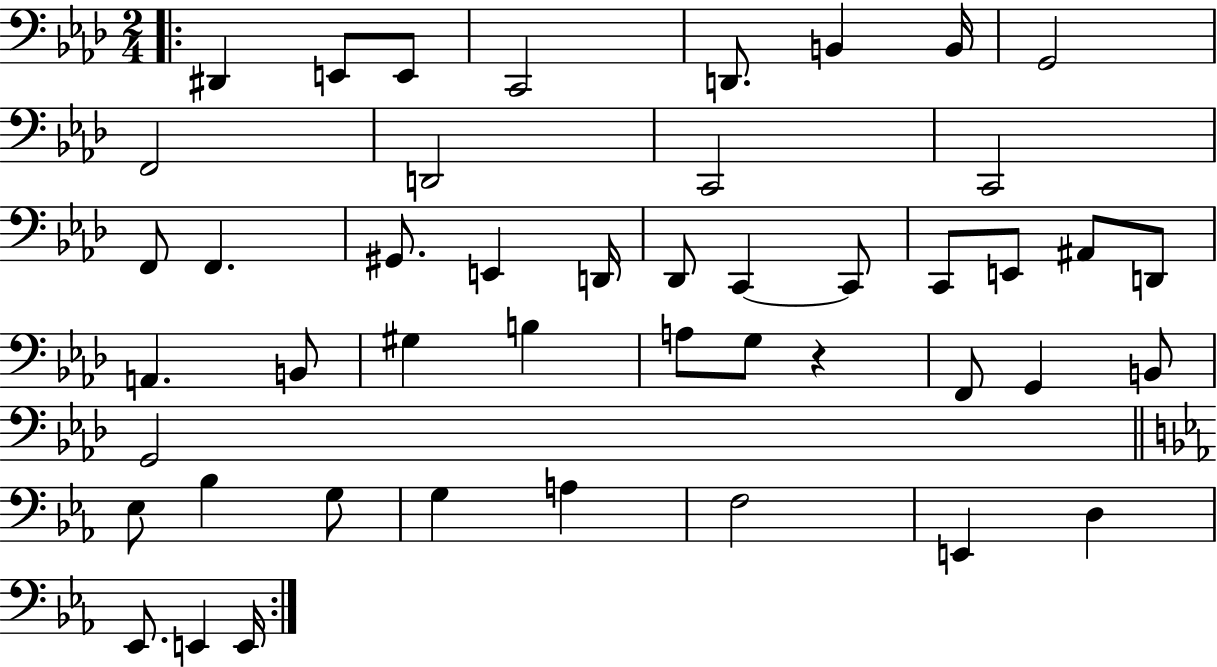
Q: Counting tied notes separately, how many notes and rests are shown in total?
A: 46